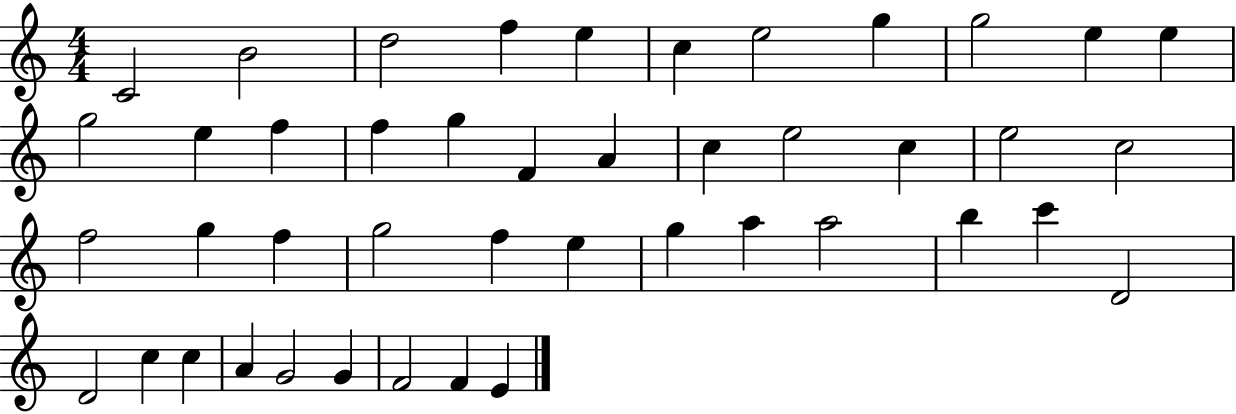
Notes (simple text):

C4/h B4/h D5/h F5/q E5/q C5/q E5/h G5/q G5/h E5/q E5/q G5/h E5/q F5/q F5/q G5/q F4/q A4/q C5/q E5/h C5/q E5/h C5/h F5/h G5/q F5/q G5/h F5/q E5/q G5/q A5/q A5/h B5/q C6/q D4/h D4/h C5/q C5/q A4/q G4/h G4/q F4/h F4/q E4/q